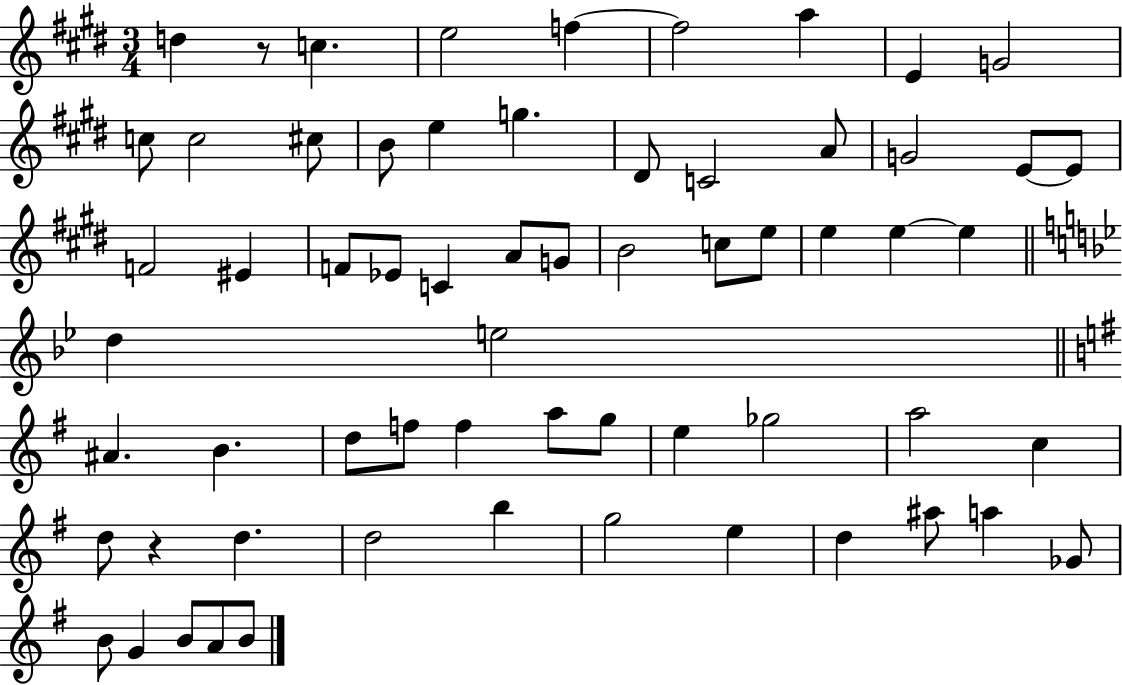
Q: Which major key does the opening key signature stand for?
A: E major